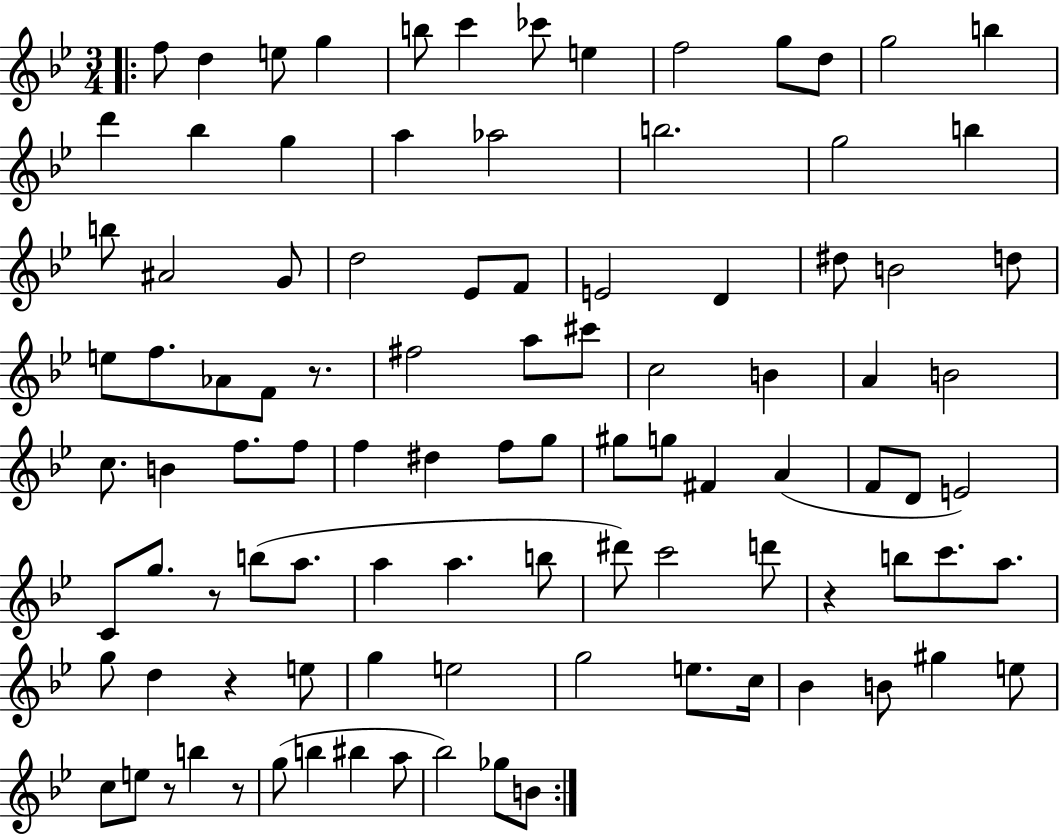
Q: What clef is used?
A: treble